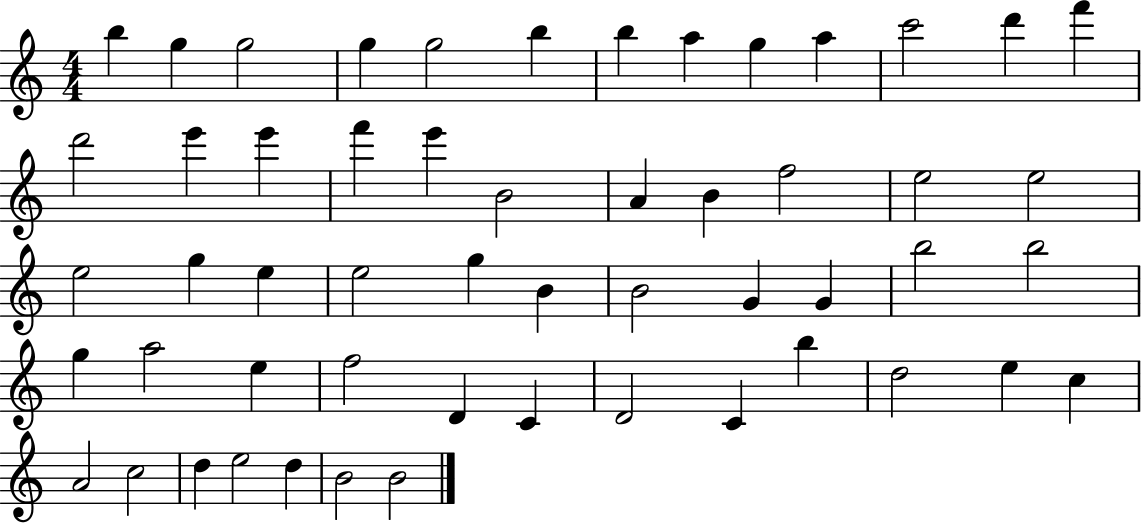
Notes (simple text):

B5/q G5/q G5/h G5/q G5/h B5/q B5/q A5/q G5/q A5/q C6/h D6/q F6/q D6/h E6/q E6/q F6/q E6/q B4/h A4/q B4/q F5/h E5/h E5/h E5/h G5/q E5/q E5/h G5/q B4/q B4/h G4/q G4/q B5/h B5/h G5/q A5/h E5/q F5/h D4/q C4/q D4/h C4/q B5/q D5/h E5/q C5/q A4/h C5/h D5/q E5/h D5/q B4/h B4/h